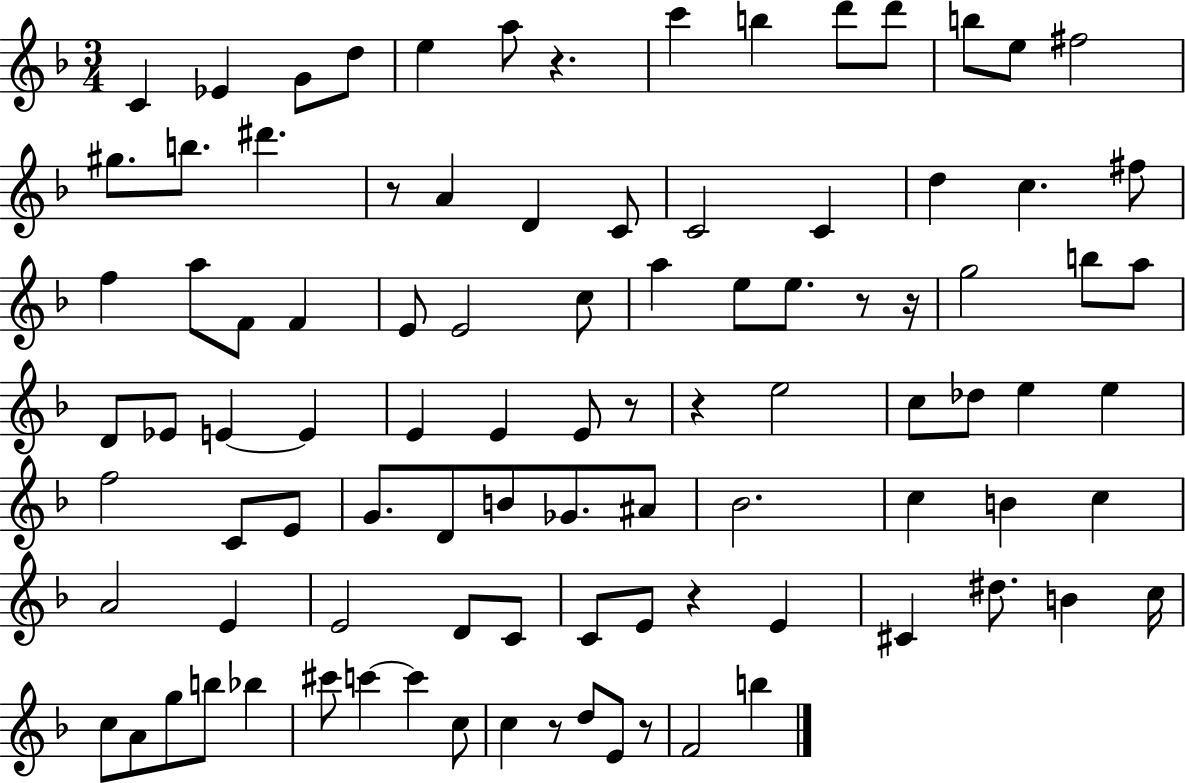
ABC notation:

X:1
T:
M:3/4
L:1/8
K:F
C2 _E2 G d | e2 a z3 | c'2 =b2 d' d' | =b e ^f4 |
^g3/2 =b3/2 ^d'3 | z A2 D2 C | C4 C2 | d2 c3 ^f |
f2 a F F2 | E E4 c | a2 e e3/2 z z/2 | g4 =b a |
D _E =E2- =E2 | E2 E2 E z | z2 e4 | c _d e2 e2 |
f4 C E | G3/2 D =B _G3/2 ^A | B6 | c2 =B2 c2 |
A4 E2 | E4 D C | C E z2 E2 | ^C2 ^d3/2 =B2 =c/2 |
c A g =b _b2 | ^c' =c'2- =c'2 =c | c2 z d E z | F4 =b2 |]